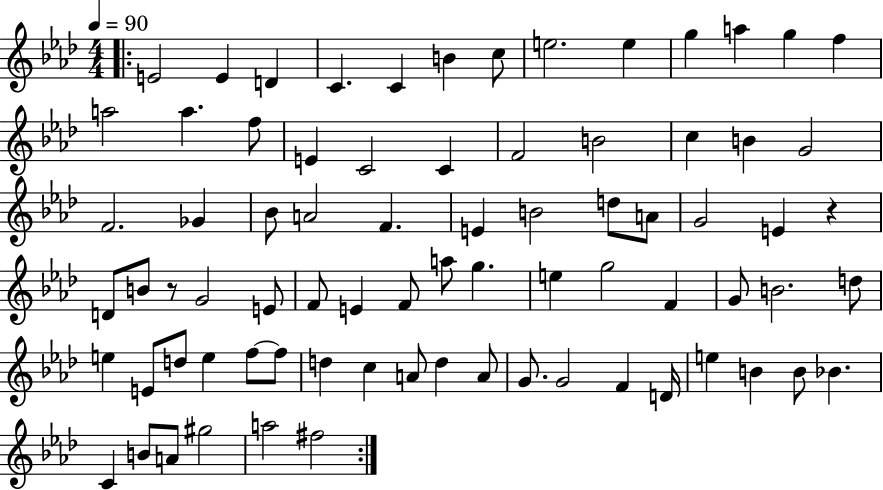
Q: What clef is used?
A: treble